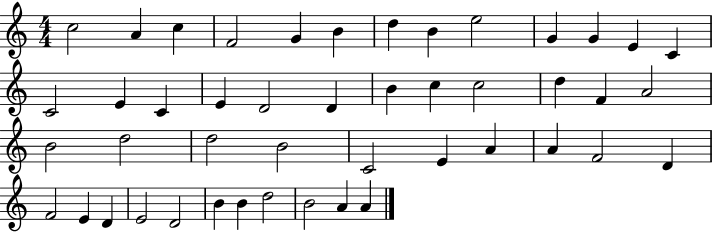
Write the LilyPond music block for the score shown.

{
  \clef treble
  \numericTimeSignature
  \time 4/4
  \key c \major
  c''2 a'4 c''4 | f'2 g'4 b'4 | d''4 b'4 e''2 | g'4 g'4 e'4 c'4 | \break c'2 e'4 c'4 | e'4 d'2 d'4 | b'4 c''4 c''2 | d''4 f'4 a'2 | \break b'2 d''2 | d''2 b'2 | c'2 e'4 a'4 | a'4 f'2 d'4 | \break f'2 e'4 d'4 | e'2 d'2 | b'4 b'4 d''2 | b'2 a'4 a'4 | \break \bar "|."
}